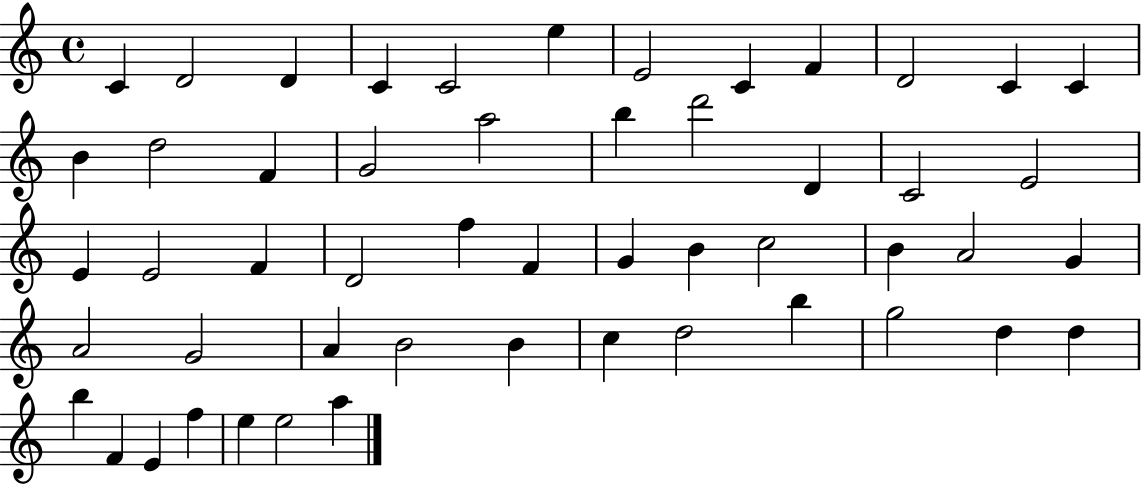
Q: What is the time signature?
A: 4/4